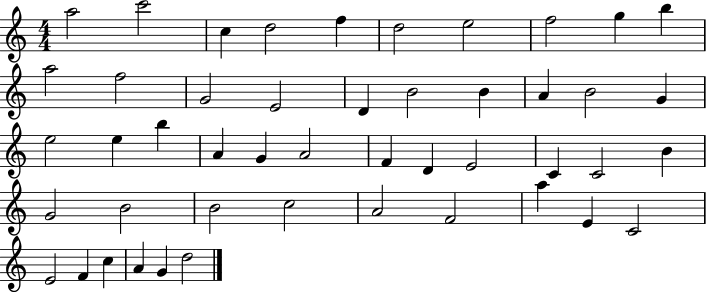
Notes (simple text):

A5/h C6/h C5/q D5/h F5/q D5/h E5/h F5/h G5/q B5/q A5/h F5/h G4/h E4/h D4/q B4/h B4/q A4/q B4/h G4/q E5/h E5/q B5/q A4/q G4/q A4/h F4/q D4/q E4/h C4/q C4/h B4/q G4/h B4/h B4/h C5/h A4/h F4/h A5/q E4/q C4/h E4/h F4/q C5/q A4/q G4/q D5/h